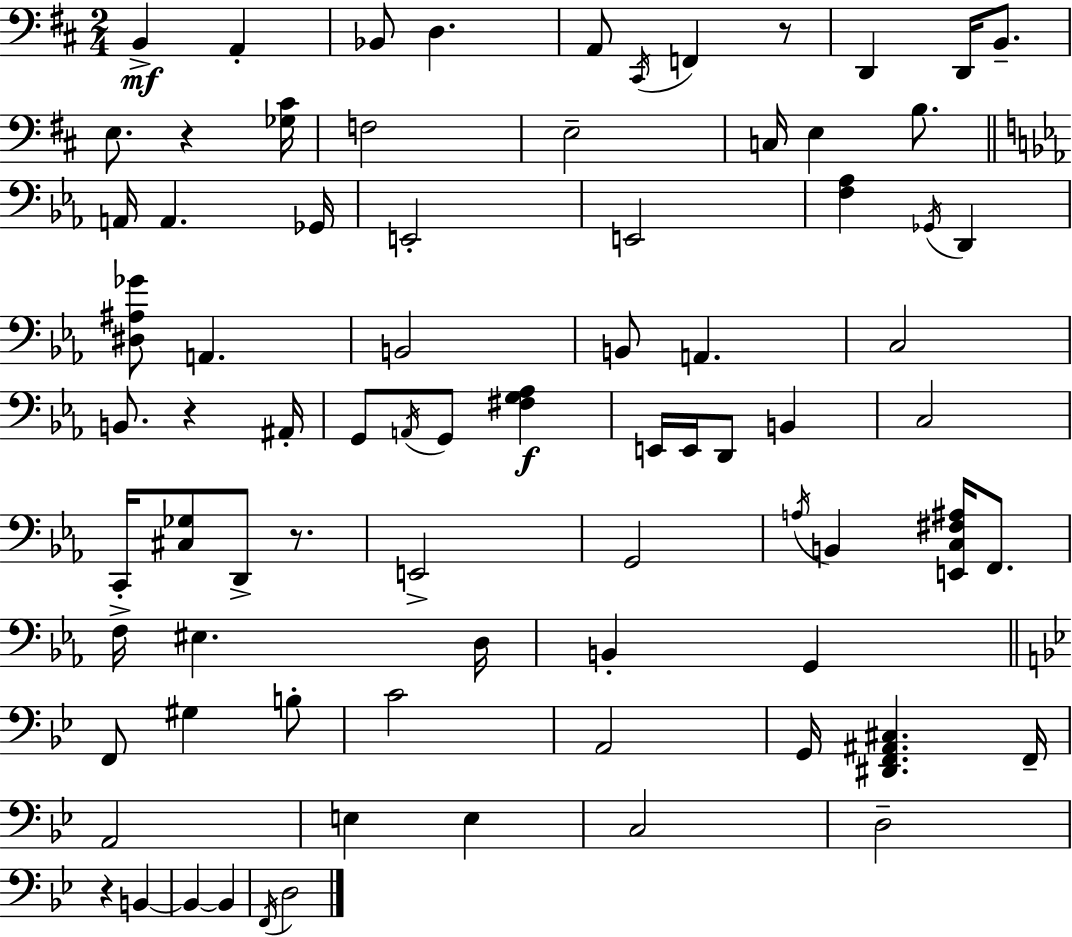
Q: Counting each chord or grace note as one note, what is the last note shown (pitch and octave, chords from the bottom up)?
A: D3